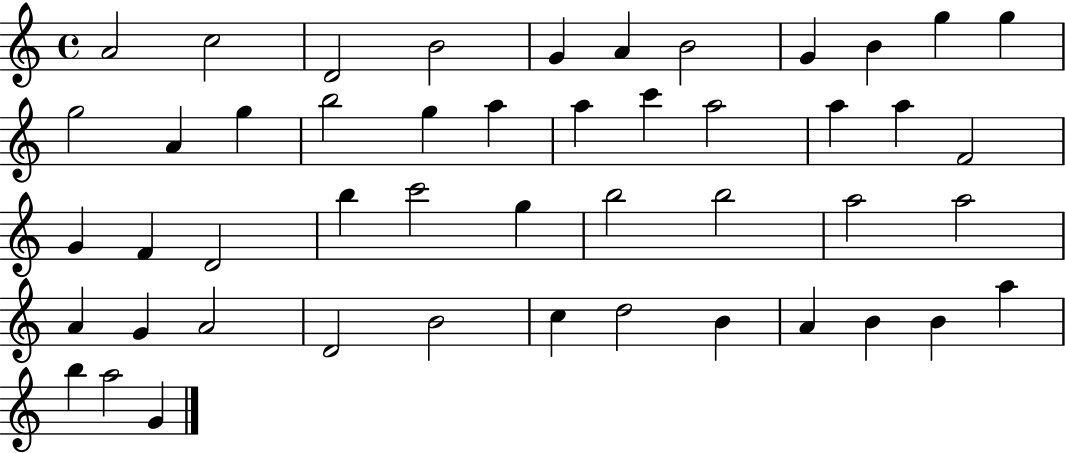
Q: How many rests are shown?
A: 0